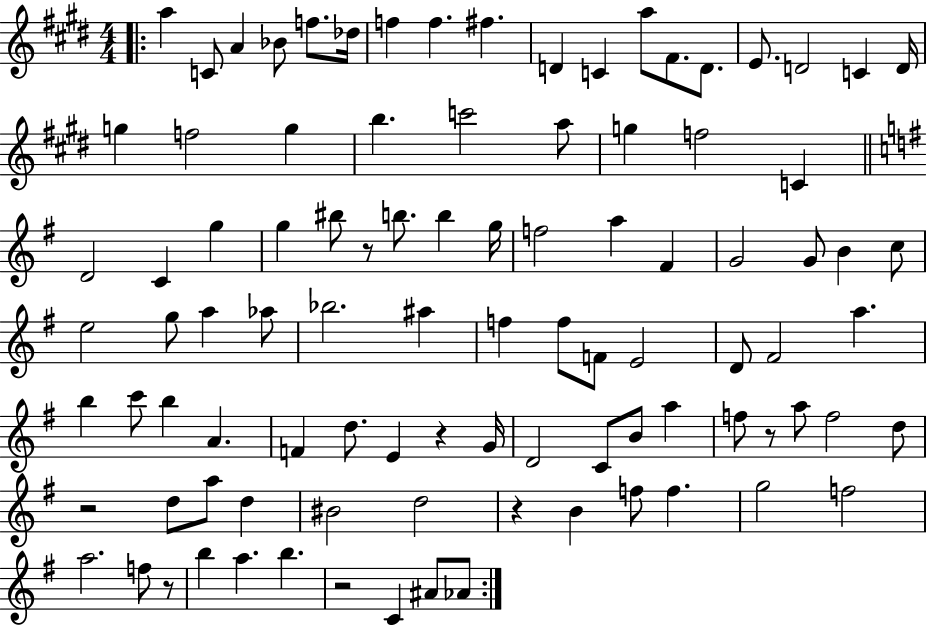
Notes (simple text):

A5/q C4/e A4/q Bb4/e F5/e. Db5/s F5/q F5/q. F#5/q. D4/q C4/q A5/e F#4/e. D4/e. E4/e. D4/h C4/q D4/s G5/q F5/h G5/q B5/q. C6/h A5/e G5/q F5/h C4/q D4/h C4/q G5/q G5/q B#5/e R/e B5/e. B5/q G5/s F5/h A5/q F#4/q G4/h G4/e B4/q C5/e E5/h G5/e A5/q Ab5/e Bb5/h. A#5/q F5/q F5/e F4/e E4/h D4/e F#4/h A5/q. B5/q C6/e B5/q A4/q. F4/q D5/e. E4/q R/q G4/s D4/h C4/e B4/e A5/q F5/e R/e A5/e F5/h D5/e R/h D5/e A5/e D5/q B#4/h D5/h R/q B4/q F5/e F5/q. G5/h F5/h A5/h. F5/e R/e B5/q A5/q. B5/q. R/h C4/q A#4/e Ab4/e